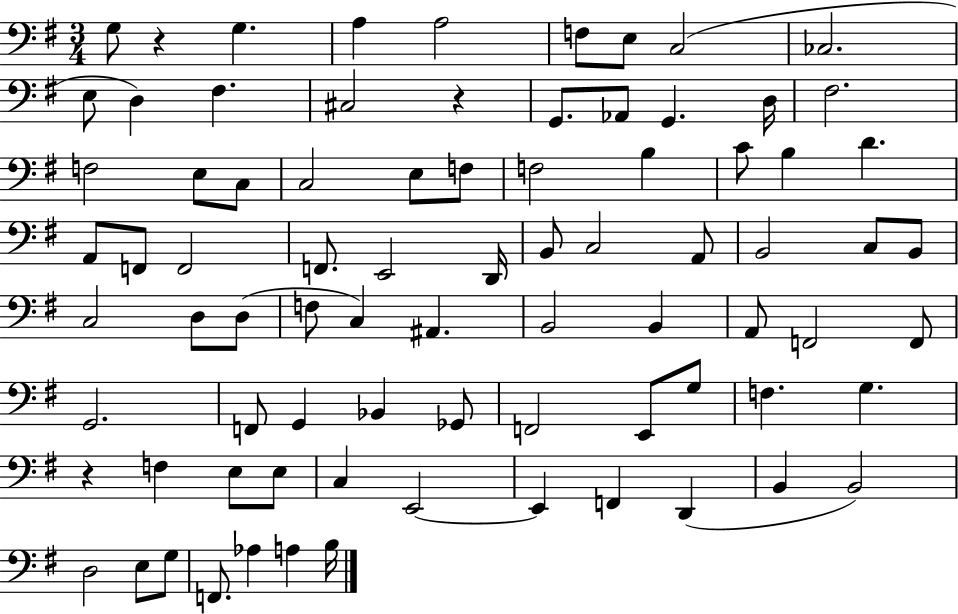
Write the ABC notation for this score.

X:1
T:
M:3/4
L:1/8
K:G clef=bass
G, z2 G,3 | A,2 A,4 | =F, E, (C,4 | _C,6 |
E, D,2) F,3 | ^C,4 z2 | G,,3/2 _A,, G,,3 D,/2 | F,6 |
=F,4 E, C, | C,4 E, =F, | =F,4 B,2 | C B,2 D3 |
A,, =F,, =F,,4 | =F,,3/2 E,,4 D,,/2 | B,, C,4 A,, | B,,4 C, B,, |
C,4 D, (D, | =F, C,2) ^A,,3 | B,,4 B,,2 | A,, =F,,4 =F,, |
G,,6 | =F,, G,,2 _B,,2 _G,, | =F,,4 E,, G, | =F,3 G,3 |
z2 =F,2 E, E, | C,2 E,,4- | E,,2 =F,,2 (D,,2 | B,,2 B,,4) |
D,4 E, G, | =F,,3/2 _A,2 =A,2 B,/2 |]